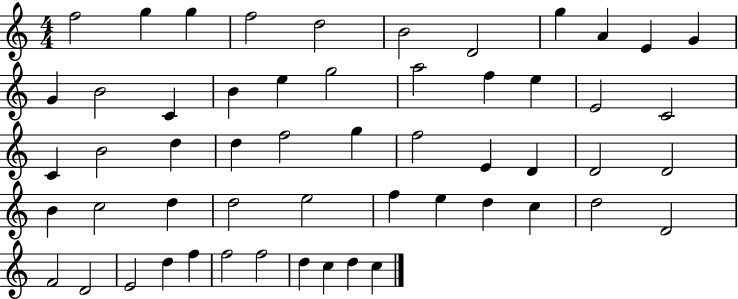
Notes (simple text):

F5/h G5/q G5/q F5/h D5/h B4/h D4/h G5/q A4/q E4/q G4/q G4/q B4/h C4/q B4/q E5/q G5/h A5/h F5/q E5/q E4/h C4/h C4/q B4/h D5/q D5/q F5/h G5/q F5/h E4/q D4/q D4/h D4/h B4/q C5/h D5/q D5/h E5/h F5/q E5/q D5/q C5/q D5/h D4/h F4/h D4/h E4/h D5/q F5/q F5/h F5/h D5/q C5/q D5/q C5/q